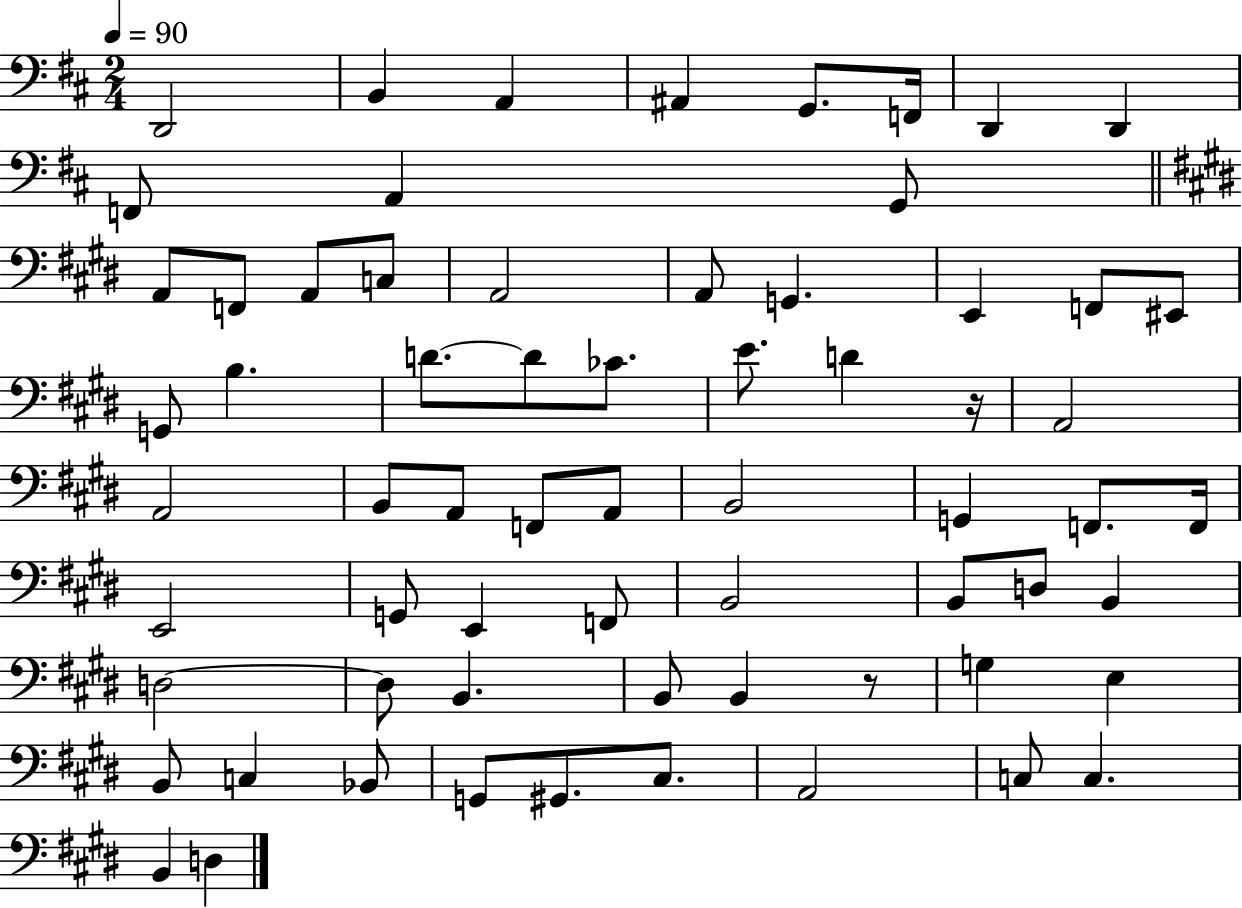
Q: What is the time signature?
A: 2/4